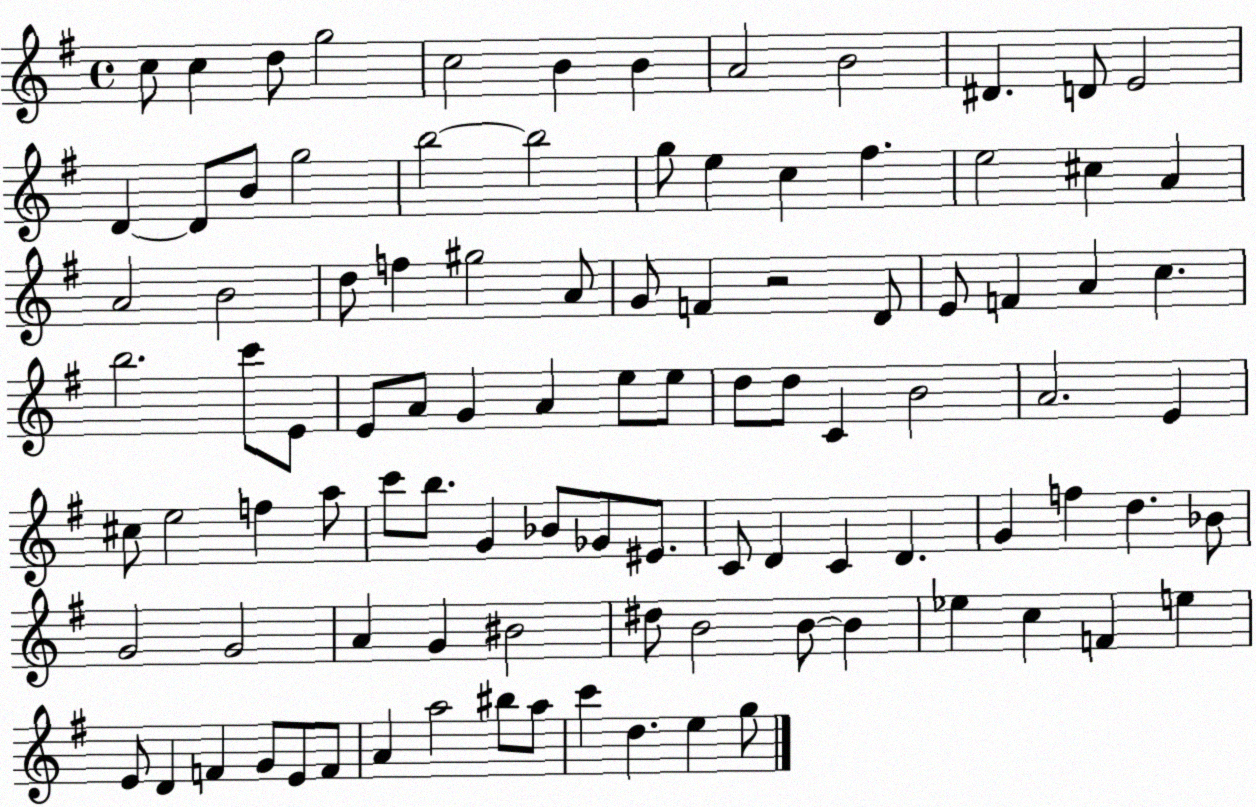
X:1
T:
M:C
L:1/8
K:G
c c2 d g4 | c4 B2 B2 | A4 B4 | ^D3 =D E4 |
D2- D B g4 | b4- b4 | g e2 c2 f3 | e4 ^c2 A2 |
A4 B4 | d =f2 ^g4 A | G =F2 z4 D | E =F2 A2 c3 |
b6 c' E | E A G2 A2 e e | d d C2 B4 | A6 E2 |
^c e4 =f2 a | c' b3/2 G2 _B _G ^E3/2 | C D2 C2 D3 | G2 =f2 d3 _B |
G4 G4 | A2 G2 ^B4 | ^d B4 B- B2 | _e2 c2 =F2 =e2 |
E D2 =F2 G E =F | A2 a4 ^b a | c'2 d3 e2 g |]